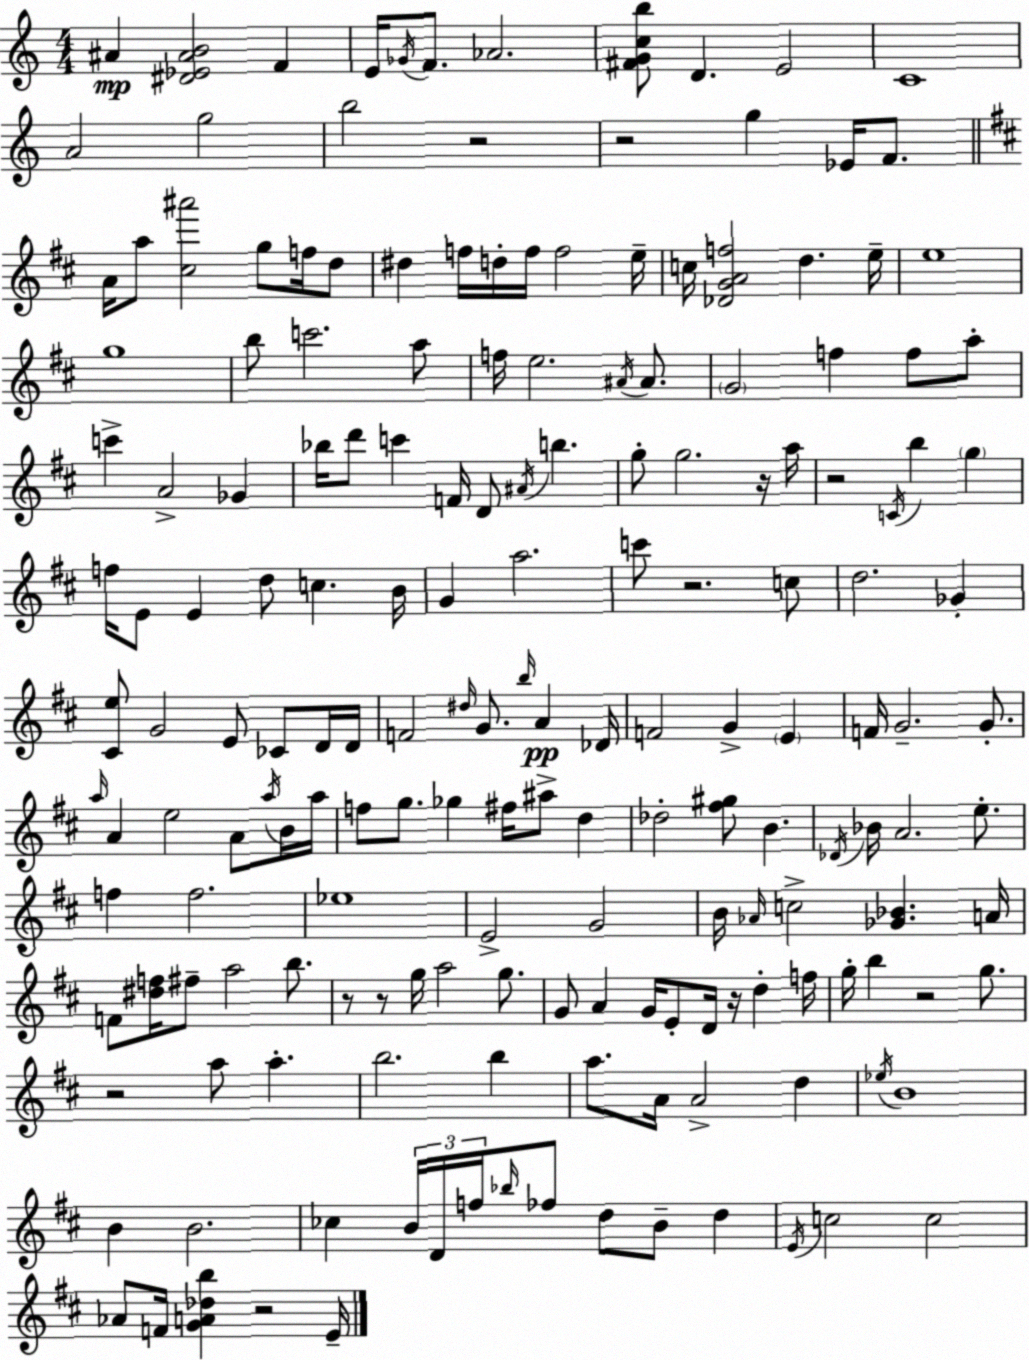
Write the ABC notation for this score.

X:1
T:
M:4/4
L:1/8
K:Am
!mp!^A2 [^D_E^AB]4 F2 | E/2 {/_G/2} F3/2 _A6 | [^FGcb] D3 E4 | C8 |
A4 g4 | b4 z4 | z4 g2 _E/2 F3/2 ||
K:D
A/2 a [c^a']4 g =f/2 d | ^d2 =f/2 .=d/2 =f/2 =f4 !tenuto!e/2 | =c/2 [_DGA=f]4 =d3 !tenuto!e/2 | e8 |
g8 | b =c'6 a | =f/2 e6 {/^A/2} ^A3/2 | G4 =f2 =f .a |
!accent!=c'2 !accent!A4 _G2 | _b/2 d' =c'2 =F/2 D {/^A/2} =b3 | .g g6 z/2 a/2 | z4 {/=C/2} b2 g2 |
=f/2 E E2 d =c3 B/2 | G2 a6 | =c' z6 =c | d6 ._G2 |
[Ce] G4 E _C D/2 D/2 | =F4 {^d/2} G3/2 {b/2} !pp!A2 _D/2 | =F4 !accent!G2 E2 | =F/2 !tenuto!G6 .G3/2 |
{a/2} A2 e4 A {/a/2} B/2 a/2 | =f g3/2 _g2 ^f/2 !accent!^a d2 | ._d4 [f^g] B3 | {/_D/2} _B/2 A6 .e3/2 |
=f2 =f6 | _e8 | !accent!E4 G4 | B/2 {_A/2} !accent!=c4 [_G_B]3 =A/2 |
=F [^d=f]/2 !tenuto!^f a4 b3/2 | z z g/2 a4 g3/2 | G A2 G/2 .E D/2 z/2 .d2 =f/2 | .g/2 b2 z4 g3/2 |
z4 a .a3 | b6 b2 | a3/2 A/2 !accent!A4 d2 | {/_e/2} B8 |
B2 B6 | _c2 (3B/2 D/2 =f/2 {_b/2} _f d !tenuto!=B d2 | {/E/2} =c4 =c4 | _A =F/2 [G=A_db]2 z4 !tenuto!E/2 |]